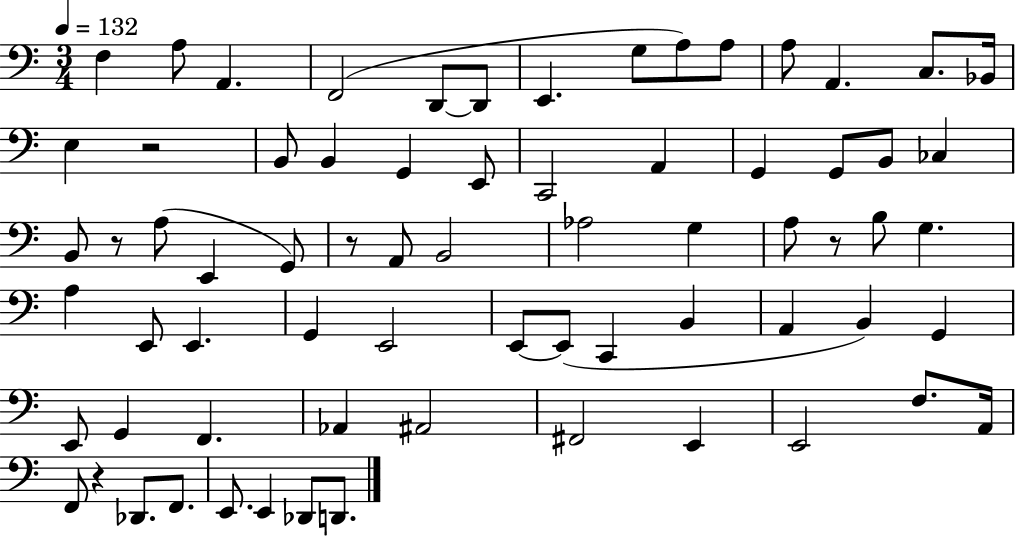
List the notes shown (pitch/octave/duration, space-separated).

F3/q A3/e A2/q. F2/h D2/e D2/e E2/q. G3/e A3/e A3/e A3/e A2/q. C3/e. Bb2/s E3/q R/h B2/e B2/q G2/q E2/e C2/h A2/q G2/q G2/e B2/e Cb3/q B2/e R/e A3/e E2/q G2/e R/e A2/e B2/h Ab3/h G3/q A3/e R/e B3/e G3/q. A3/q E2/e E2/q. G2/q E2/h E2/e E2/e C2/q B2/q A2/q B2/q G2/q E2/e G2/q F2/q. Ab2/q A#2/h F#2/h E2/q E2/h F3/e. A2/s F2/e R/q Db2/e. F2/e. E2/e. E2/q Db2/e D2/e.